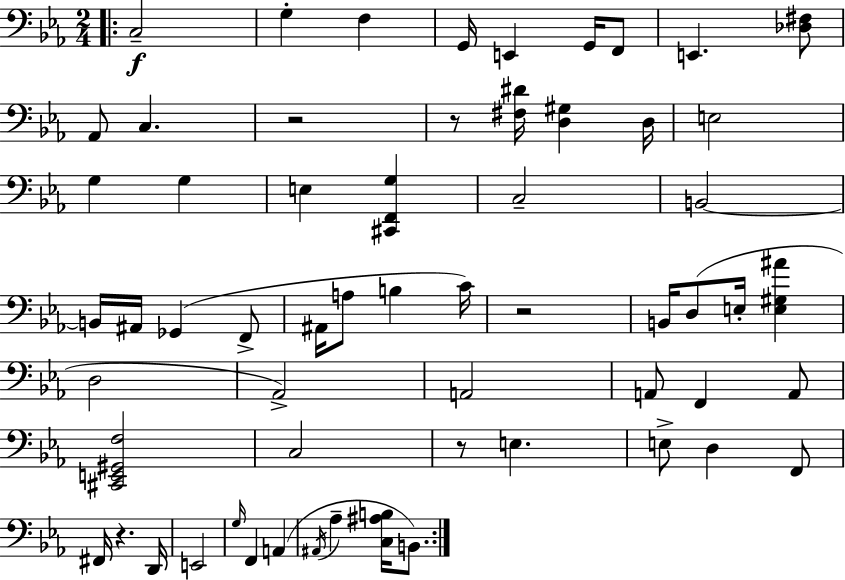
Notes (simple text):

C3/h G3/q F3/q G2/s E2/q G2/s F2/e E2/q. [Db3,F#3]/e Ab2/e C3/q. R/h R/e [F#3,D#4]/s [D3,G#3]/q D3/s E3/h G3/q G3/q E3/q [C#2,F2,G3]/q C3/h B2/h B2/s A#2/s Gb2/q F2/e A#2/s A3/e B3/q C4/s R/h B2/s D3/e E3/s [E3,G#3,A#4]/q D3/h Ab2/h A2/h A2/e F2/q A2/e [C#2,E2,G#2,F3]/h C3/h R/e E3/q. E3/e D3/q F2/e F#2/s R/q. D2/s E2/h {G3/s} F2/q A2/q {A#2/s} Ab3/q [C3,A#3,B3]/s B2/e.